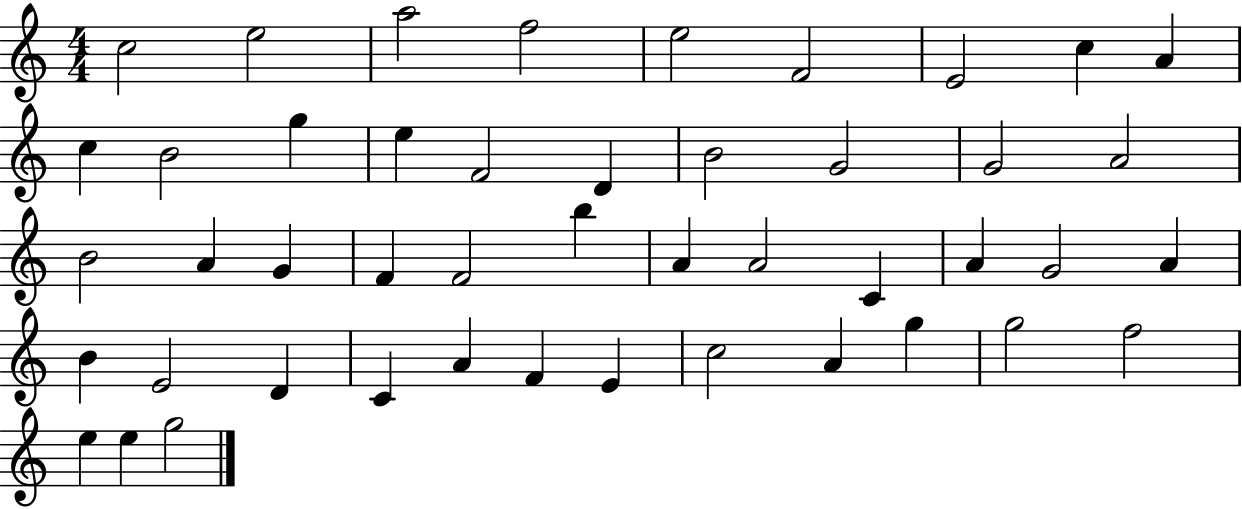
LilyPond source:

{
  \clef treble
  \numericTimeSignature
  \time 4/4
  \key c \major
  c''2 e''2 | a''2 f''2 | e''2 f'2 | e'2 c''4 a'4 | \break c''4 b'2 g''4 | e''4 f'2 d'4 | b'2 g'2 | g'2 a'2 | \break b'2 a'4 g'4 | f'4 f'2 b''4 | a'4 a'2 c'4 | a'4 g'2 a'4 | \break b'4 e'2 d'4 | c'4 a'4 f'4 e'4 | c''2 a'4 g''4 | g''2 f''2 | \break e''4 e''4 g''2 | \bar "|."
}